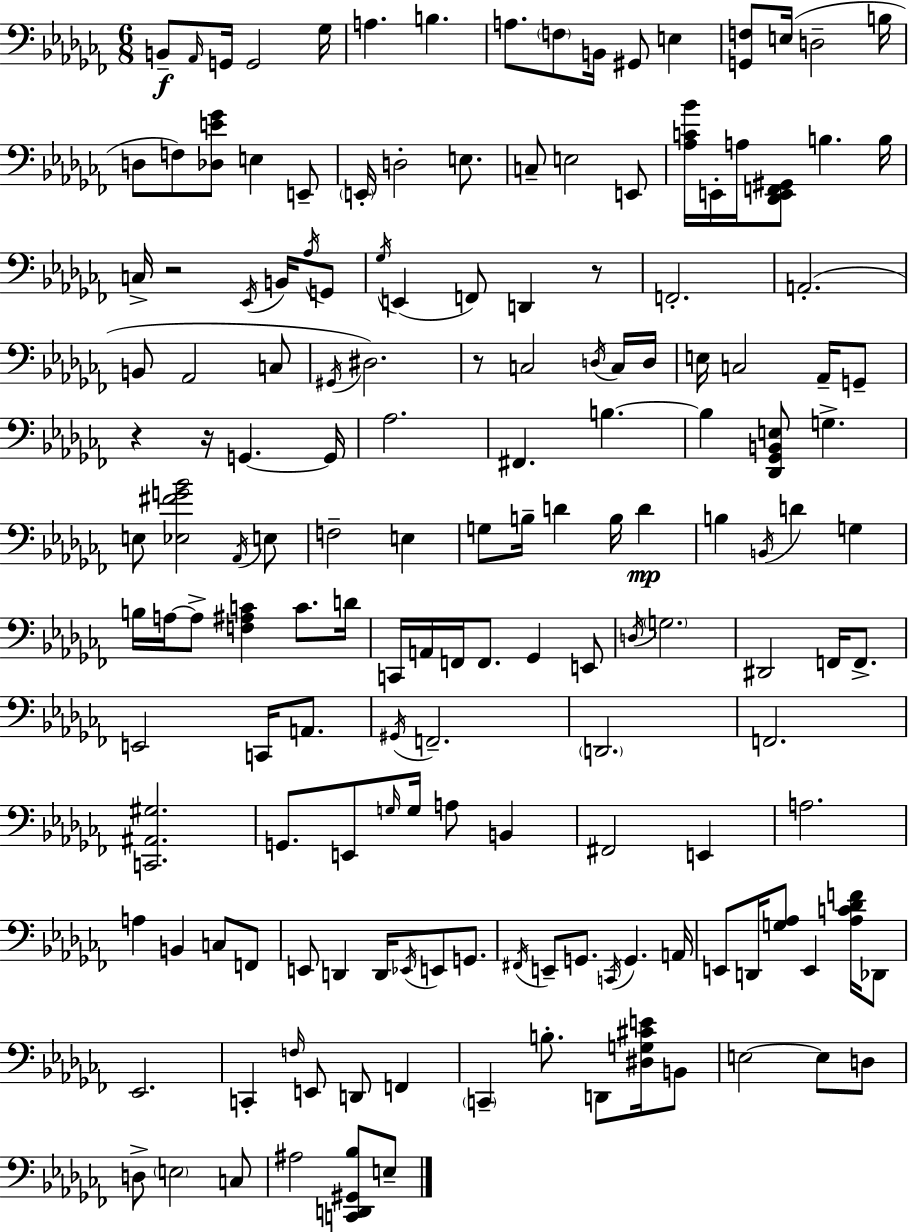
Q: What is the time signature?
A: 6/8